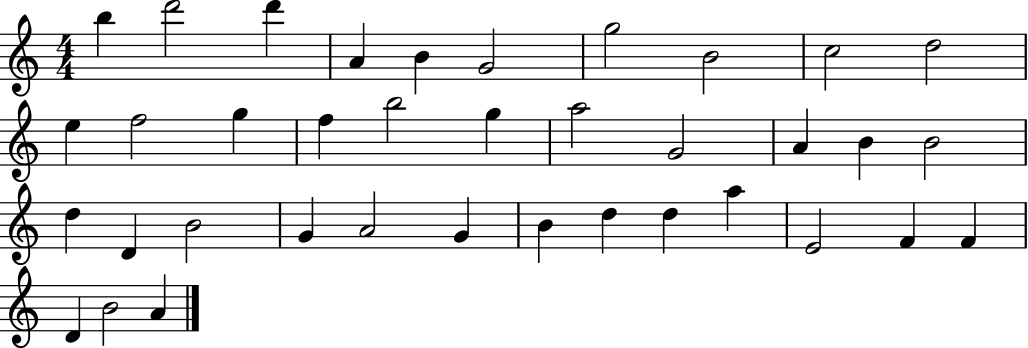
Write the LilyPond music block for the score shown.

{
  \clef treble
  \numericTimeSignature
  \time 4/4
  \key c \major
  b''4 d'''2 d'''4 | a'4 b'4 g'2 | g''2 b'2 | c''2 d''2 | \break e''4 f''2 g''4 | f''4 b''2 g''4 | a''2 g'2 | a'4 b'4 b'2 | \break d''4 d'4 b'2 | g'4 a'2 g'4 | b'4 d''4 d''4 a''4 | e'2 f'4 f'4 | \break d'4 b'2 a'4 | \bar "|."
}